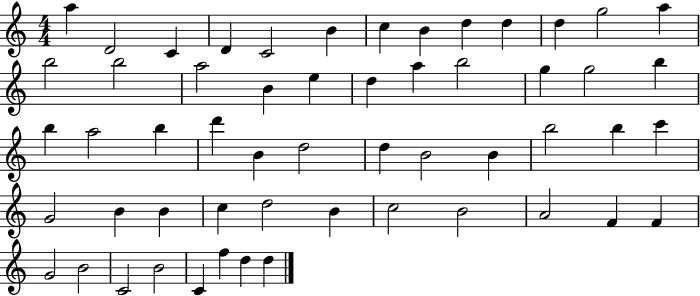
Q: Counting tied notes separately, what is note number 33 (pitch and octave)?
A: B4